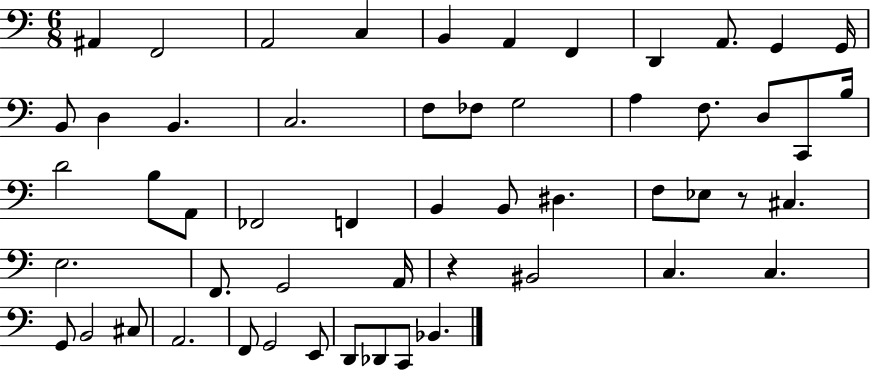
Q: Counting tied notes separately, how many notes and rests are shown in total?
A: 54